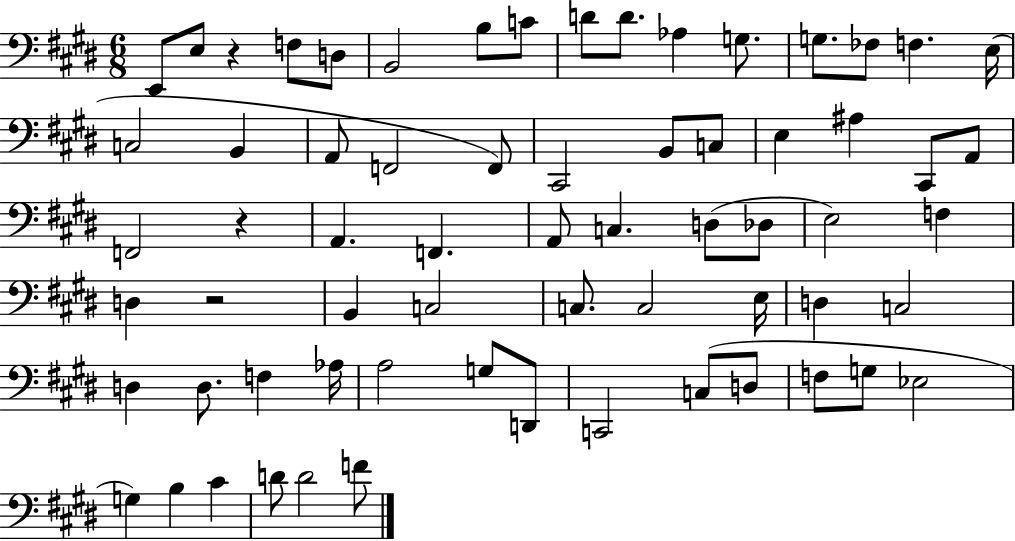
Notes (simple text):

E2/e E3/e R/q F3/e D3/e B2/h B3/e C4/e D4/e D4/e. Ab3/q G3/e. G3/e. Fb3/e F3/q. E3/s C3/h B2/q A2/e F2/h F2/e C#2/h B2/e C3/e E3/q A#3/q C#2/e A2/e F2/h R/q A2/q. F2/q. A2/e C3/q. D3/e Db3/e E3/h F3/q D3/q R/h B2/q C3/h C3/e. C3/h E3/s D3/q C3/h D3/q D3/e. F3/q Ab3/s A3/h G3/e D2/e C2/h C3/e D3/e F3/e G3/e Eb3/h G3/q B3/q C#4/q D4/e D4/h F4/e